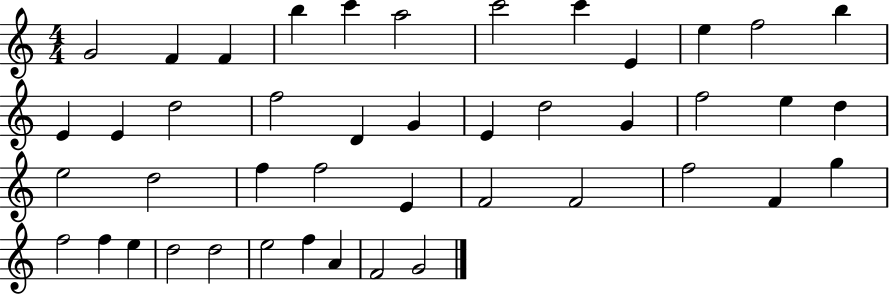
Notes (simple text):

G4/h F4/q F4/q B5/q C6/q A5/h C6/h C6/q E4/q E5/q F5/h B5/q E4/q E4/q D5/h F5/h D4/q G4/q E4/q D5/h G4/q F5/h E5/q D5/q E5/h D5/h F5/q F5/h E4/q F4/h F4/h F5/h F4/q G5/q F5/h F5/q E5/q D5/h D5/h E5/h F5/q A4/q F4/h G4/h